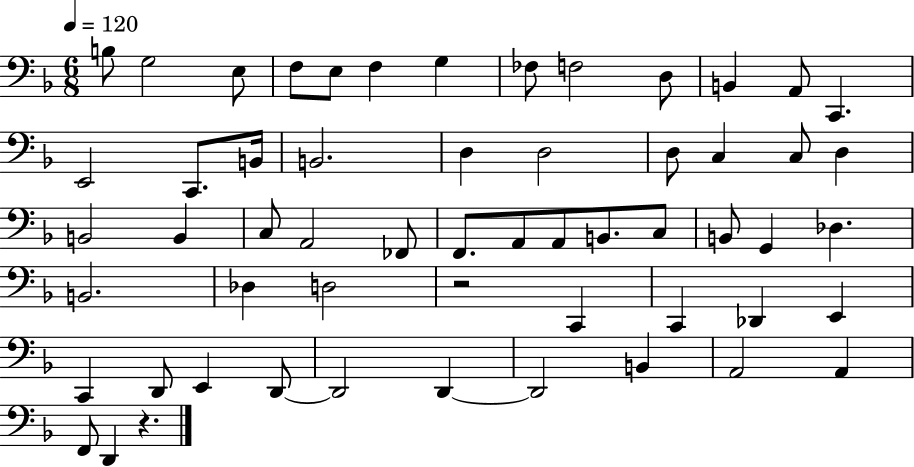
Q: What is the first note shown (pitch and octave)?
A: B3